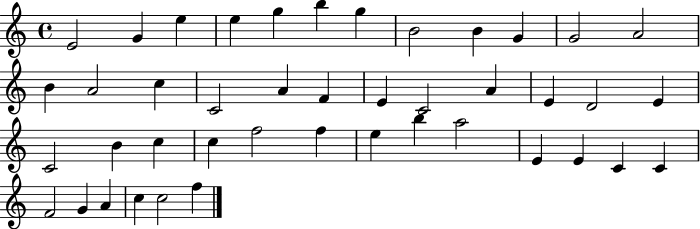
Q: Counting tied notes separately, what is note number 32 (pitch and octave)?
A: B5